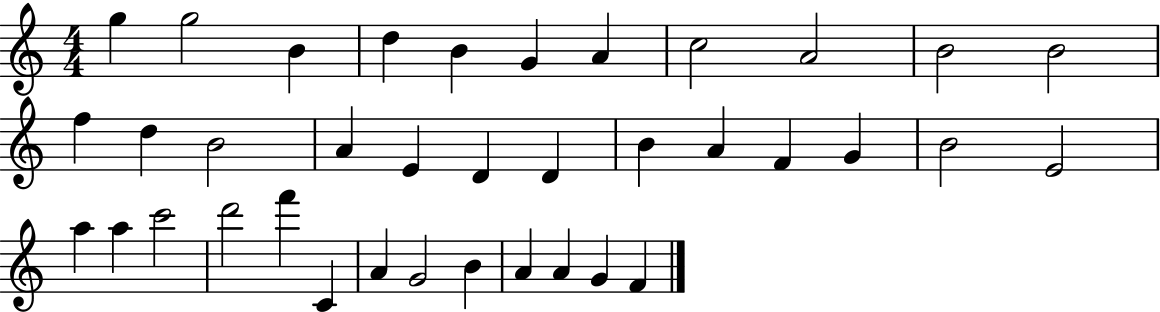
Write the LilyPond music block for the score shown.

{
  \clef treble
  \numericTimeSignature
  \time 4/4
  \key c \major
  g''4 g''2 b'4 | d''4 b'4 g'4 a'4 | c''2 a'2 | b'2 b'2 | \break f''4 d''4 b'2 | a'4 e'4 d'4 d'4 | b'4 a'4 f'4 g'4 | b'2 e'2 | \break a''4 a''4 c'''2 | d'''2 f'''4 c'4 | a'4 g'2 b'4 | a'4 a'4 g'4 f'4 | \break \bar "|."
}